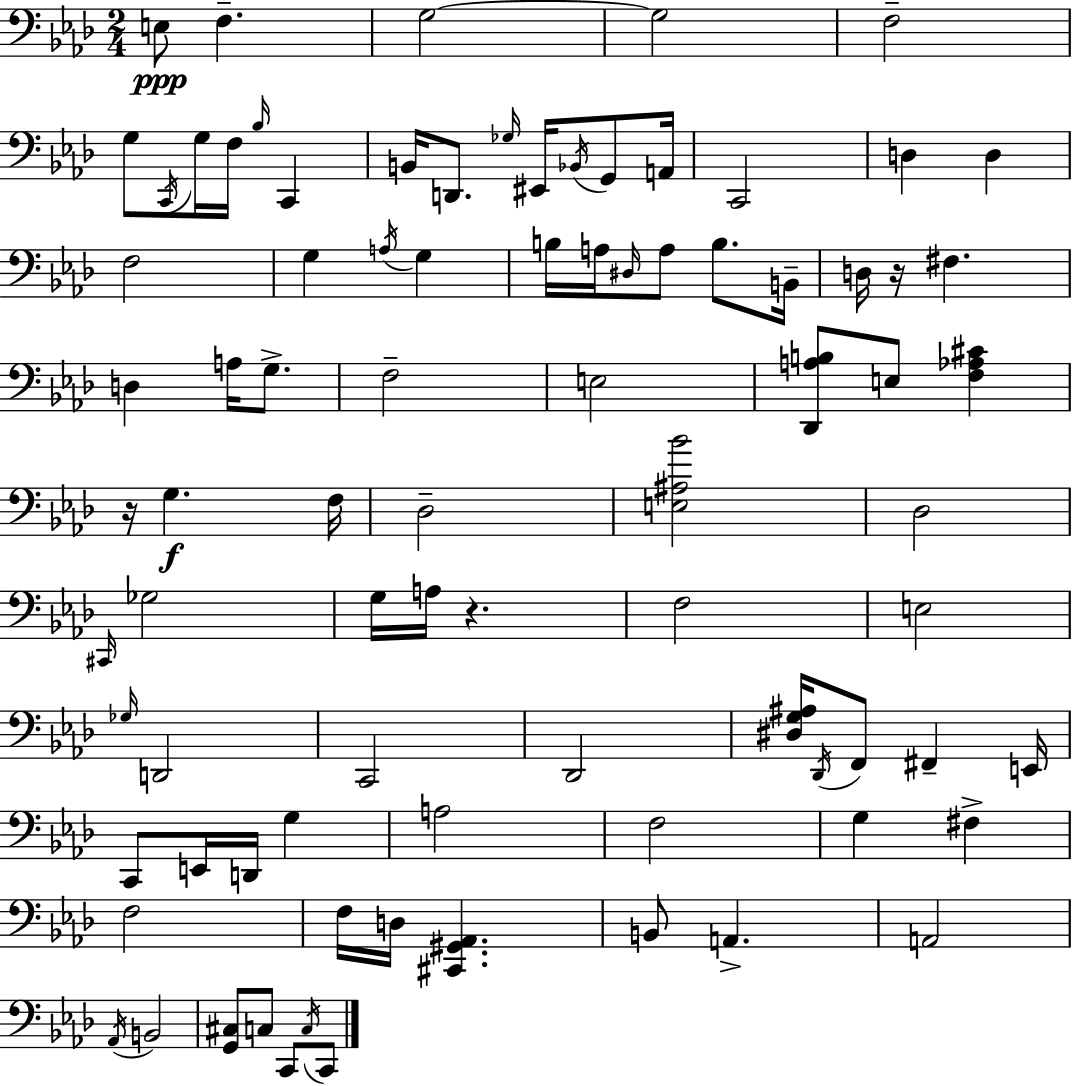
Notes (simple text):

E3/e F3/q. G3/h G3/h F3/h G3/e {C2/s} G3/s F3/s {Bb3/s} C2/q B2/s D2/e. {Gb3/s} E#2/s {Bb2/s} G2/e A2/s C2/h D3/q D3/q F3/h G3/q {A3/s} G3/q B3/s A3/s {D#3/s} A3/e B3/e. B2/s D3/s R/s F#3/q. D3/q A3/s G3/e. F3/h E3/h [Db2,A3,B3]/e E3/e [F3,Ab3,C#4]/q R/s G3/q. F3/s Db3/h [E3,A#3,Bb4]/h Db3/h {C#2/s} Gb3/h G3/s A3/s R/q. F3/h E3/h {Gb3/s} D2/h C2/h Db2/h [D#3,G3,A#3]/s {Db2/s} F2/e F#2/q E2/s C2/e E2/s D2/s G3/q A3/h F3/h G3/q F#3/q F3/h F3/s D3/s [C#2,G#2,Ab2]/q. B2/e A2/q. A2/h {Ab2/s} B2/h [G2,C#3]/e C3/e C2/e {C3/s} C2/e